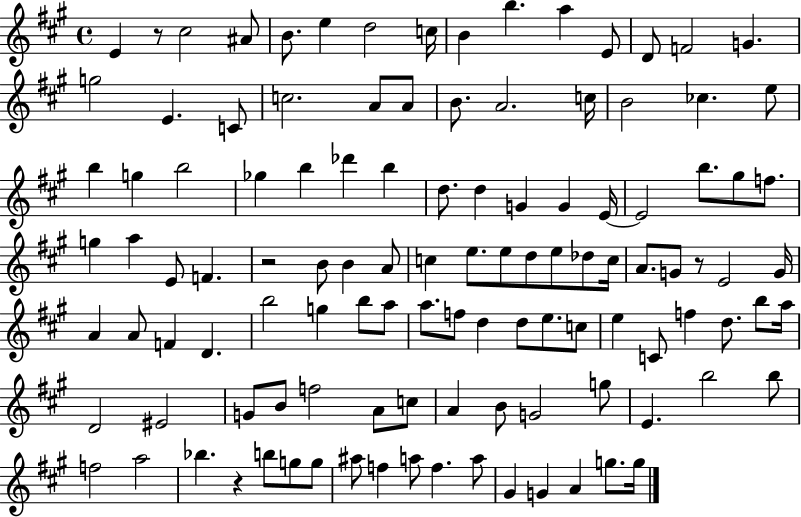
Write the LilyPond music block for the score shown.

{
  \clef treble
  \time 4/4
  \defaultTimeSignature
  \key a \major
  e'4 r8 cis''2 ais'8 | b'8. e''4 d''2 c''16 | b'4 b''4. a''4 e'8 | d'8 f'2 g'4. | \break g''2 e'4. c'8 | c''2. a'8 a'8 | b'8. a'2. c''16 | b'2 ces''4. e''8 | \break b''4 g''4 b''2 | ges''4 b''4 des'''4 b''4 | d''8. d''4 g'4 g'4 e'16~ | e'2 b''8. gis''8 f''8. | \break g''4 a''4 e'8 f'4. | r2 b'8 b'4 a'8 | c''4 e''8. e''8 d''8 e''8 des''8 c''16 | a'8. g'8 r8 e'2 g'16 | \break a'4 a'8 f'4 d'4. | b''2 g''4 b''8 a''8 | a''8. f''8 d''4 d''8 e''8. c''8 | e''4 c'8 f''4 d''8. b''8 a''16 | \break d'2 eis'2 | g'8 b'8 f''2 a'8 c''8 | a'4 b'8 g'2 g''8 | e'4. b''2 b''8 | \break f''2 a''2 | bes''4. r4 b''8 g''8 g''8 | ais''8 f''4 a''8 f''4. a''8 | gis'4 g'4 a'4 g''8. g''16 | \break \bar "|."
}